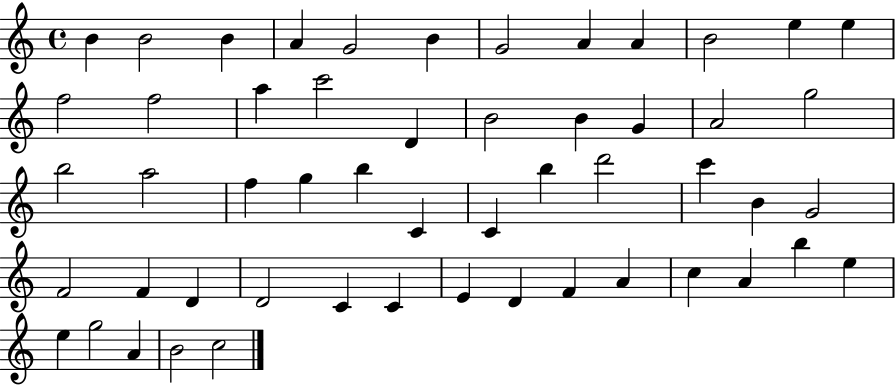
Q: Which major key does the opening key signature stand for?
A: C major